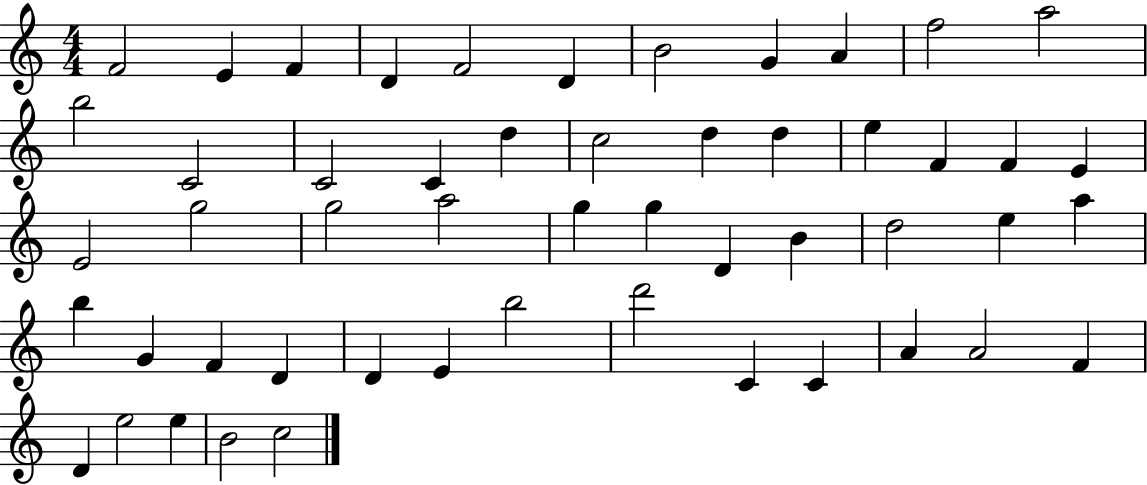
F4/h E4/q F4/q D4/q F4/h D4/q B4/h G4/q A4/q F5/h A5/h B5/h C4/h C4/h C4/q D5/q C5/h D5/q D5/q E5/q F4/q F4/q E4/q E4/h G5/h G5/h A5/h G5/q G5/q D4/q B4/q D5/h E5/q A5/q B5/q G4/q F4/q D4/q D4/q E4/q B5/h D6/h C4/q C4/q A4/q A4/h F4/q D4/q E5/h E5/q B4/h C5/h